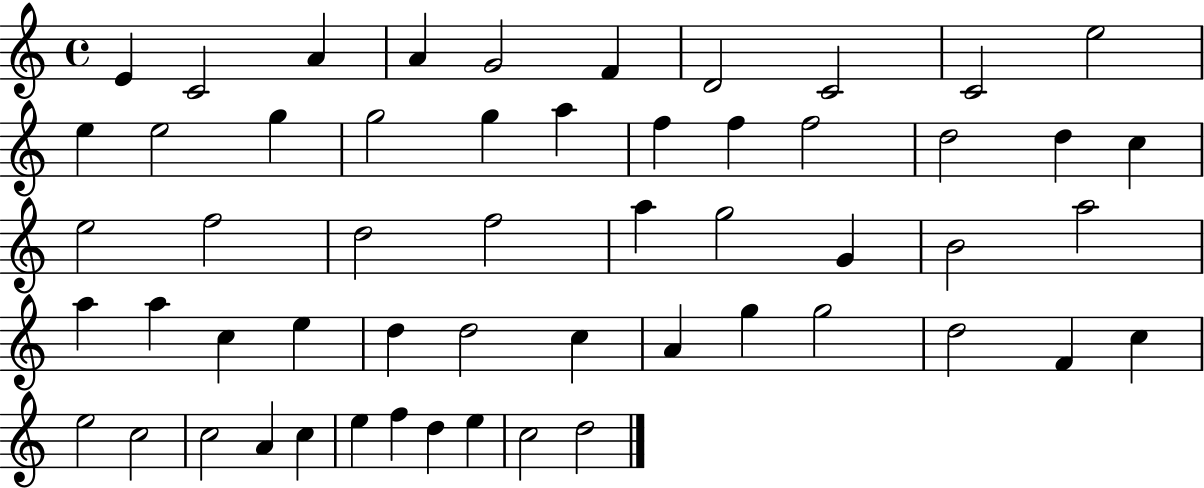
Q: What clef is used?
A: treble